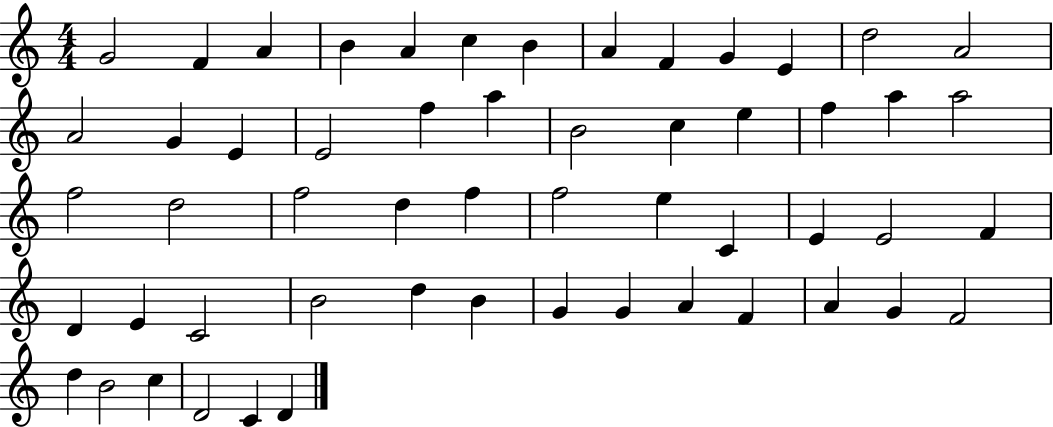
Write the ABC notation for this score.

X:1
T:
M:4/4
L:1/8
K:C
G4 F2 A2 | B2 A2 c2 B2 | A2 F2 G2 E2 | d4 A4 |
A4 G2 E2 | E4 f2 a2 | B4 c2 e2 | f2 a2 a4 |
f4 d4 | f4 d2 f2 | f4 e2 C2 | E2 E4 F2 |
D2 E2 C4 | B4 d2 B2 | G2 G2 A2 F2 | A2 G2 F4 |
d2 B4 c2 | D4 C2 D2 |]